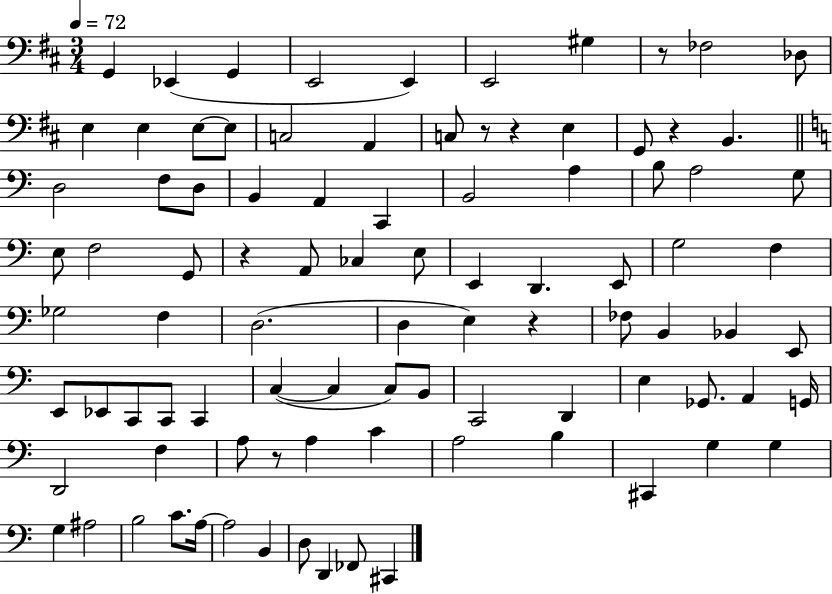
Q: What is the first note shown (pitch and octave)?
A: G2